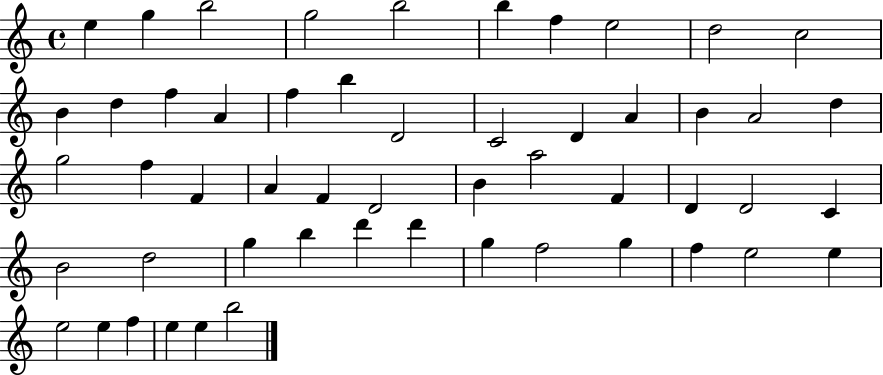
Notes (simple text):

E5/q G5/q B5/h G5/h B5/h B5/q F5/q E5/h D5/h C5/h B4/q D5/q F5/q A4/q F5/q B5/q D4/h C4/h D4/q A4/q B4/q A4/h D5/q G5/h F5/q F4/q A4/q F4/q D4/h B4/q A5/h F4/q D4/q D4/h C4/q B4/h D5/h G5/q B5/q D6/q D6/q G5/q F5/h G5/q F5/q E5/h E5/q E5/h E5/q F5/q E5/q E5/q B5/h